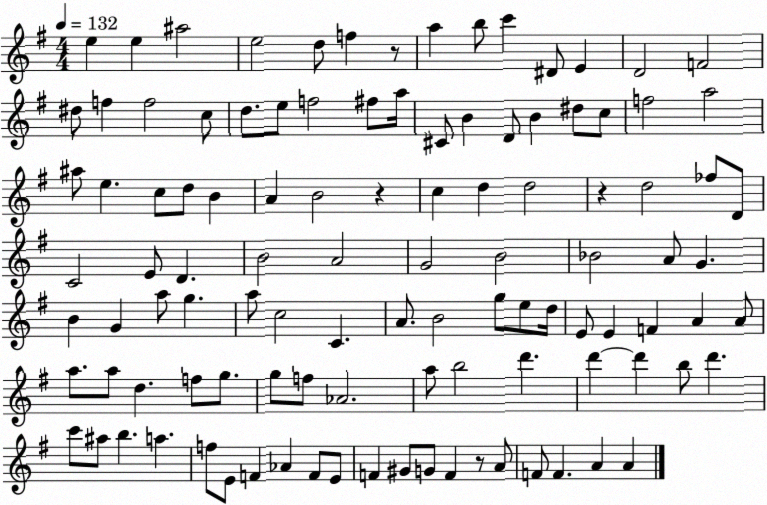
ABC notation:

X:1
T:
M:4/4
L:1/8
Q:1/4=132
K:G
e2 e2 ^a4 | e4 d =f2 z | a2 b c'2 ^D E2 | D4 =F4 |
^d =f2 =f4 c | d3/2 e =f4 ^f a/2 | ^C B2 D B2 ^d =c | =f4 a4 |
^a e3 c d B2 | A2 B4 z2 | c2 d2 d4 | z2 d4 _f D |
C4 E D3 | B4 A4 | G4 B4 | _B4 A G3 |
B2 G2 a g3 | a c4 C3 | A3/2 B4 g e d/2 | E E2 =F2 A2 A |
a3/2 a d3 =f g3/2 | g =f _A6 | a b4 d'3 | d'2- d'2 b d'3 |
c' ^a b3 =a3 | =f E =F2 _A2 =F E | =F2 ^G =G =F2 z A | =F =F3 A2 A2 |]